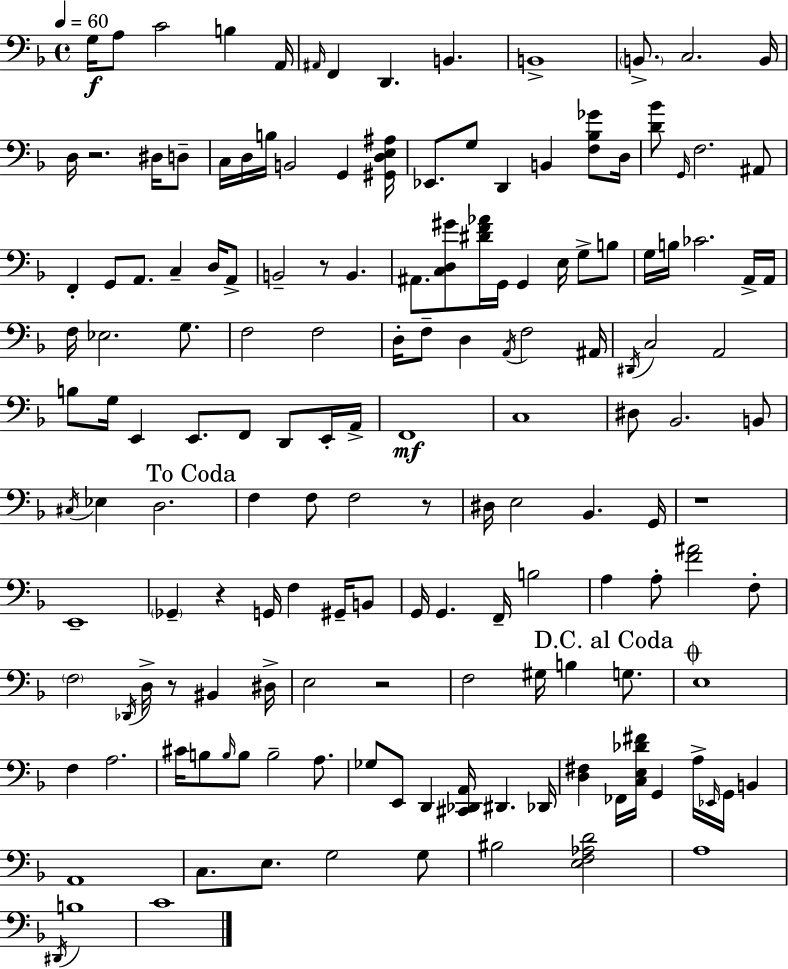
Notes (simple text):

G3/s A3/e C4/h B3/q A2/s {A#2/s} F2/q D2/q. B2/q. B2/w B2/e. C3/h. B2/s D3/s R/h. D#3/s D3/e C3/s D3/s B3/s B2/h G2/q [G#2,D3,E3,A#3]/s Eb2/e. G3/e D2/q B2/q [F3,Bb3,Gb4]/e D3/s [D4,Bb4]/e {G2/s} F3/h. A#2/e F2/q G2/e A2/e. C3/q D3/s A2/e B2/h R/e B2/q. A#2/e. [C3,D3,G#4]/e [D#4,F4,Ab4]/s G2/s G2/q E3/s G3/e B3/e G3/s B3/s Cb4/h. A2/s A2/s F3/s Eb3/h. G3/e. F3/h F3/h D3/s F3/e D3/q {A2/s} F3/h A#2/s {D#2/s} C3/h A2/h B3/e G3/s E2/q E2/e. F2/e D2/e E2/s A2/s F2/w C3/w D#3/e Bb2/h. B2/e {C#3/s} Eb3/q D3/h. F3/q F3/e F3/h R/e D#3/s E3/h Bb2/q. G2/s R/w E2/w Gb2/q R/q G2/s F3/q G#2/s B2/e G2/s G2/q. F2/s B3/h A3/q A3/e [F4,A#4]/h F3/e F3/h {Db2/s} D3/s R/e B#2/q D#3/s E3/h R/h F3/h G#3/s B3/q G3/e. E3/w F3/q A3/h. C#4/s B3/e {B3/s} B3/e B3/h A3/e. Gb3/e E2/e D2/q [C#2,Db2,A2]/s D#2/q. Db2/s [D3,F#3]/q Fb2/s [C3,E3,Db4,F#4]/s G2/q A3/s {Eb2/s} G2/s B2/q A2/w C3/e. E3/e. G3/h G3/e B#3/h [E3,F3,Ab3,D4]/h A3/w {D#2/s} B3/w C4/w